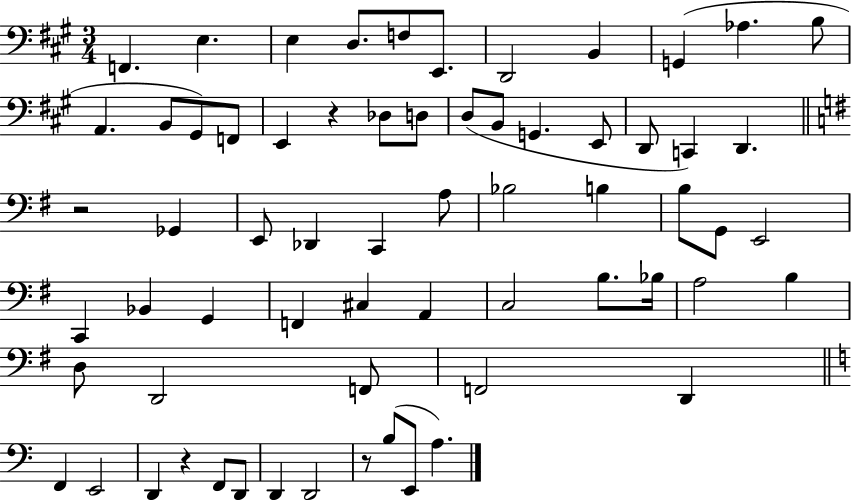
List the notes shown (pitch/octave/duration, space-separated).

F2/q. E3/q. E3/q D3/e. F3/e E2/e. D2/h B2/q G2/q Ab3/q. B3/e A2/q. B2/e G#2/e F2/e E2/q R/q Db3/e D3/e D3/e B2/e G2/q. E2/e D2/e C2/q D2/q. R/h Gb2/q E2/e Db2/q C2/q A3/e Bb3/h B3/q B3/e G2/e E2/h C2/q Bb2/q G2/q F2/q C#3/q A2/q C3/h B3/e. Bb3/s A3/h B3/q D3/e D2/h F2/e F2/h D2/q F2/q E2/h D2/q R/q F2/e D2/e D2/q D2/h R/e B3/e E2/e A3/q.